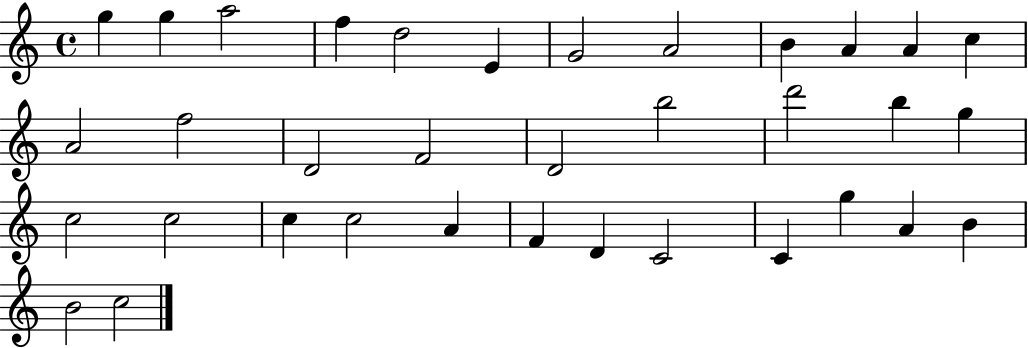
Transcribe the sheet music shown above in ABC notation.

X:1
T:
M:C
L:1/8
K:C
g2 g2 a4 | f2 d4 E2 | G4 A4 | B2 A2 A2 c2 |
A4 f4 | D4 F4 | D4 b4 | d'4 b2 g2 |
c4 c4 | c2 c4 A2 | F2 D2 C4 | C2 g2 A2 B2 |
B4 c4 |]